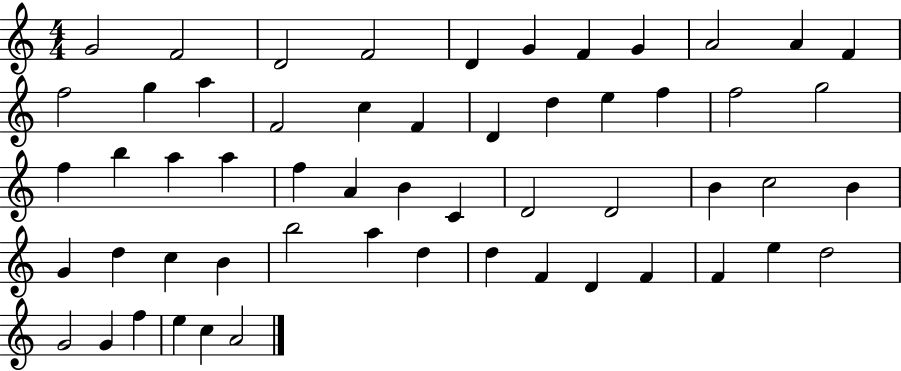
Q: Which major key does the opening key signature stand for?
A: C major